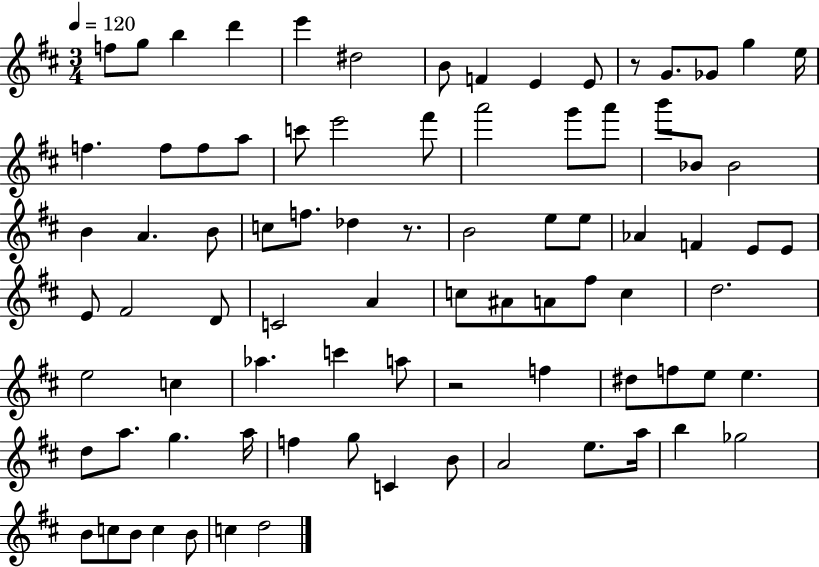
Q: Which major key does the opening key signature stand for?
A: D major